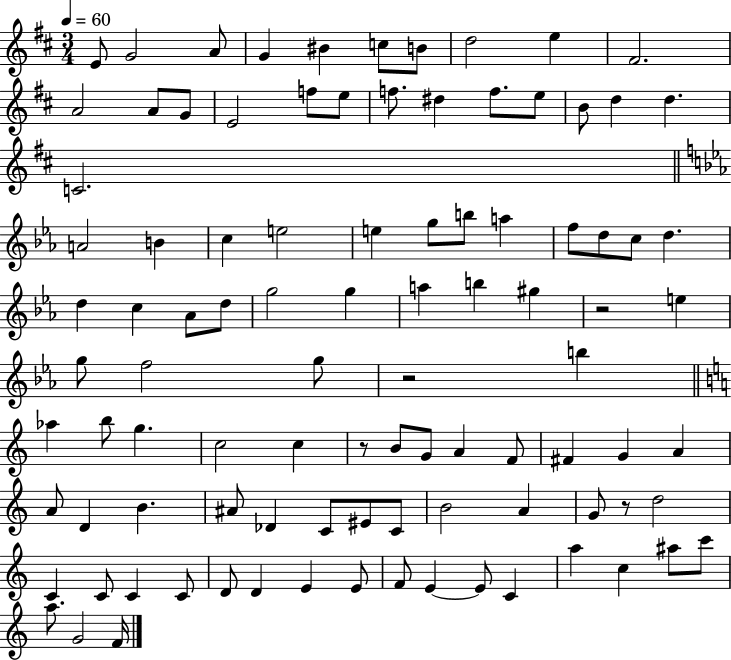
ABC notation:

X:1
T:
M:3/4
L:1/8
Q:1/4=60
K:D
E G4 A | G2 ^B2 =c =B | d4 e2 | F6 |
A4 A G | E4 =f e | =f3/2 ^d2 =f3/2 e | B d2 d3 |
=C6 ||
K:Eb
=A4 =B2 | c2 =e4 | =e2 g =b =a2 | f d c d3 |
d2 c2 A d | g4 g2 | =a2 =b2 ^g2 | z4 =e2 |
g f4 g | z4 =b2 ||
K:C
_a2 b g3 | c4 c2 | z B G A2 F | ^F2 G2 A2 |
A D2 B3 | ^A _D2 C ^E C | B4 A2 | G z d4 |
C2 C C2 C | D D2 E2 E | F E2- E C2 | a2 c2 ^a c' |
a3/2 G4 F/2 |]